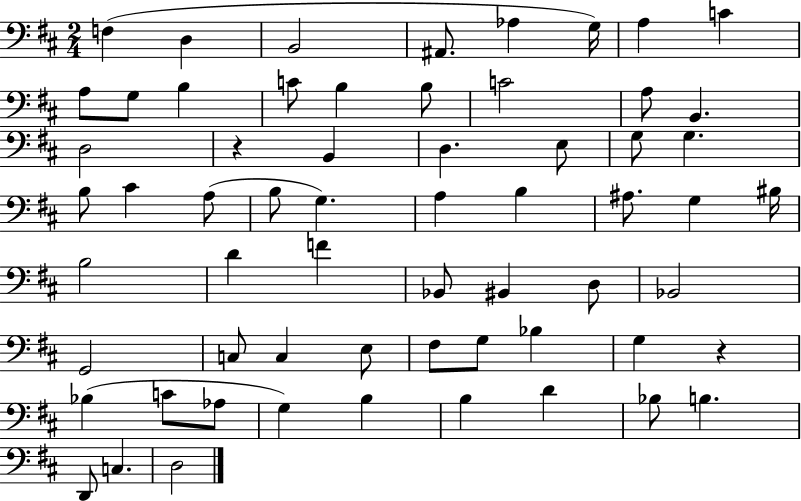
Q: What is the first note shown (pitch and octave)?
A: F3